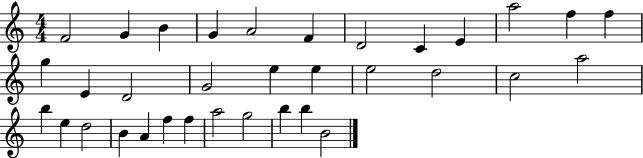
{
  \clef treble
  \numericTimeSignature
  \time 4/4
  \key c \major
  f'2 g'4 b'4 | g'4 a'2 f'4 | d'2 c'4 e'4 | a''2 f''4 f''4 | \break g''4 e'4 d'2 | g'2 e''4 e''4 | e''2 d''2 | c''2 a''2 | \break b''4 e''4 d''2 | b'4 a'4 f''4 f''4 | a''2 g''2 | b''4 b''4 b'2 | \break \bar "|."
}